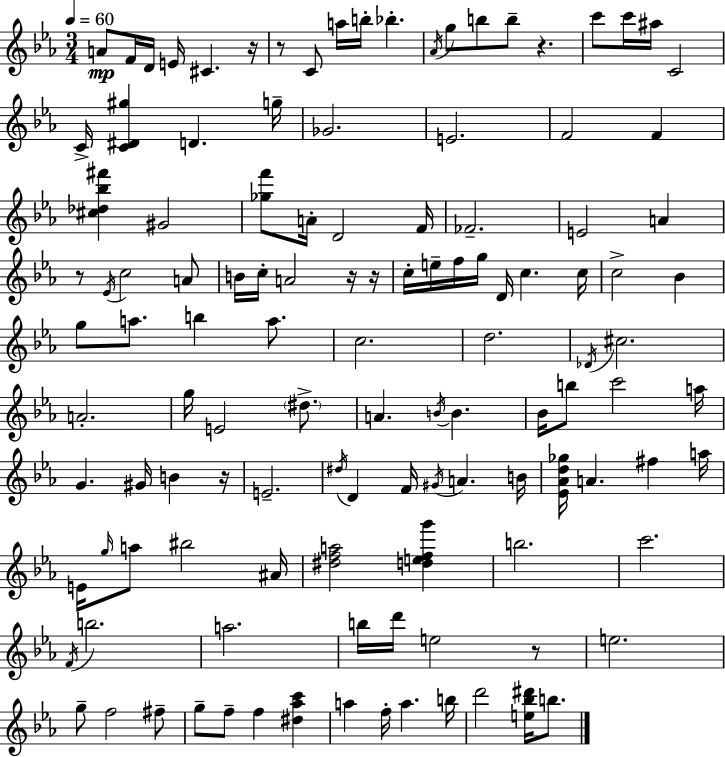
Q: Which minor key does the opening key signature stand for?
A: C minor